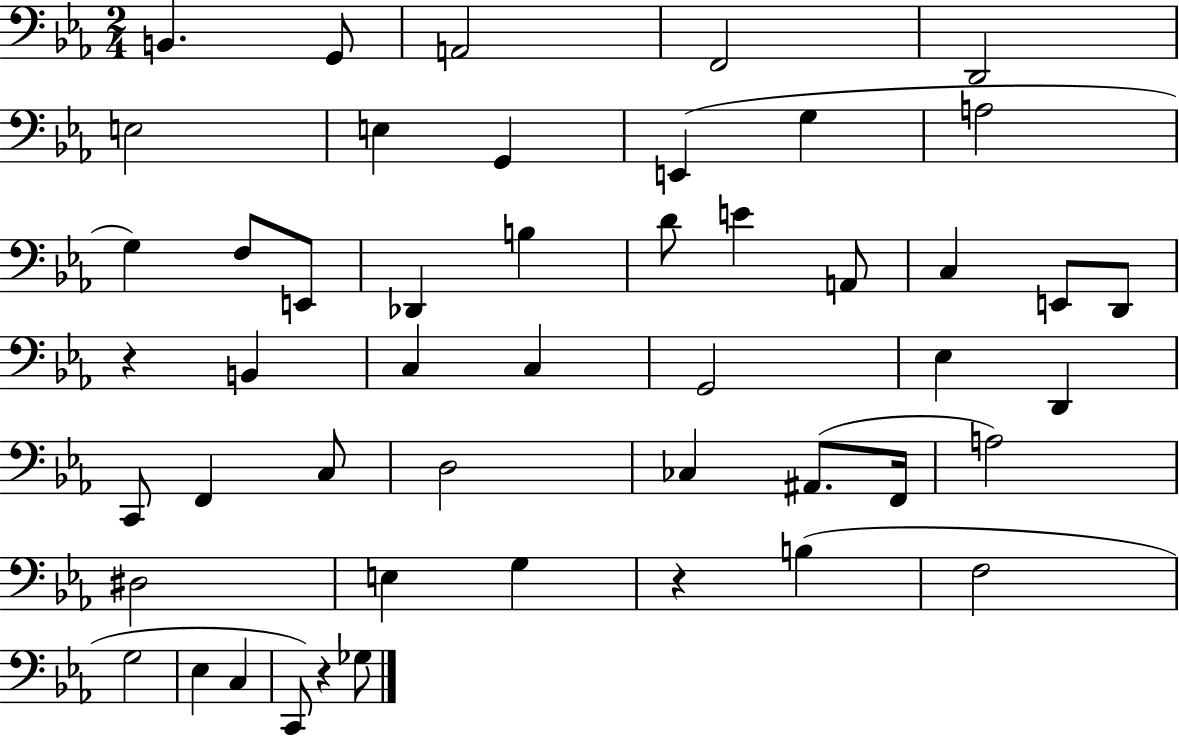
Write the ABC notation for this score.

X:1
T:
M:2/4
L:1/8
K:Eb clef=bass
=B,,3 G,, | =A,,4 | F,,4 | D,,4 |
=E,4 | =E,2 G,,2 | (=E,,2 G,2 | =A,4 |
G,2) F, =E,, | _D,,2 =B,2 | D =E2 =A,, | C,2 =E,, D,, |
z2 =B,,2 | C,2 C,2 | G,,4 | E,2 D,,2 |
C,, F,,2 C, | D,4 | _C,2 (^A,,3/2 F,,/2 | =A,4) |
^D,4 | =E,2 G,2 | z2 (=B,2 | F,4 |
G,4 | E,2 C,2 | C,,) z2 _G, |]